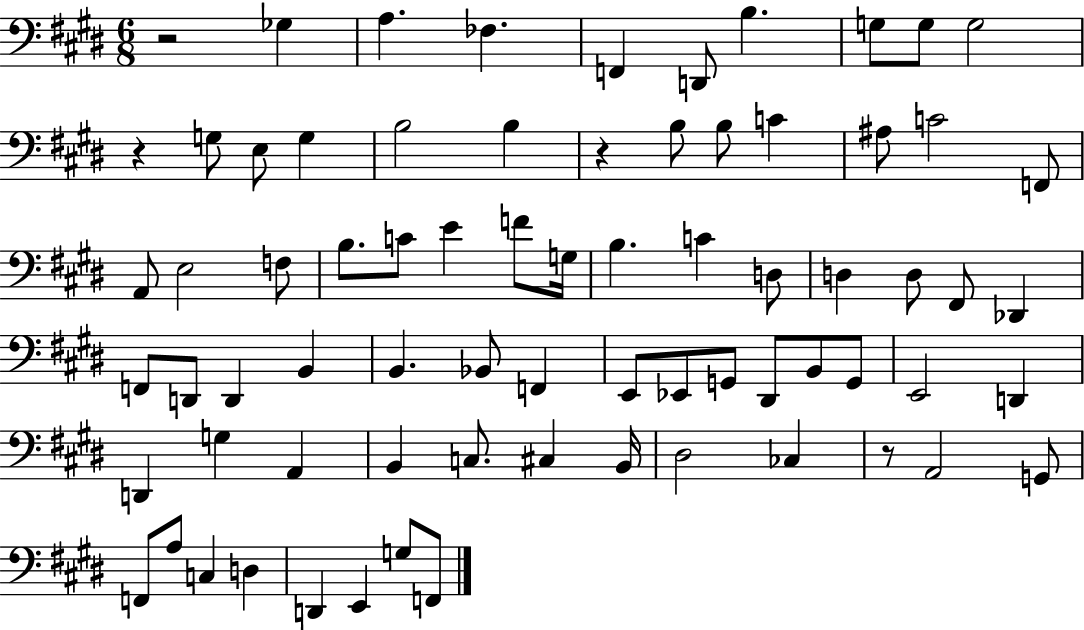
R/h Gb3/q A3/q. Fb3/q. F2/q D2/e B3/q. G3/e G3/e G3/h R/q G3/e E3/e G3/q B3/h B3/q R/q B3/e B3/e C4/q A#3/e C4/h F2/e A2/e E3/h F3/e B3/e. C4/e E4/q F4/e G3/s B3/q. C4/q D3/e D3/q D3/e F#2/e Db2/q F2/e D2/e D2/q B2/q B2/q. Bb2/e F2/q E2/e Eb2/e G2/e D#2/e B2/e G2/e E2/h D2/q D2/q G3/q A2/q B2/q C3/e. C#3/q B2/s D#3/h Cb3/q R/e A2/h G2/e F2/e A3/e C3/q D3/q D2/q E2/q G3/e F2/e